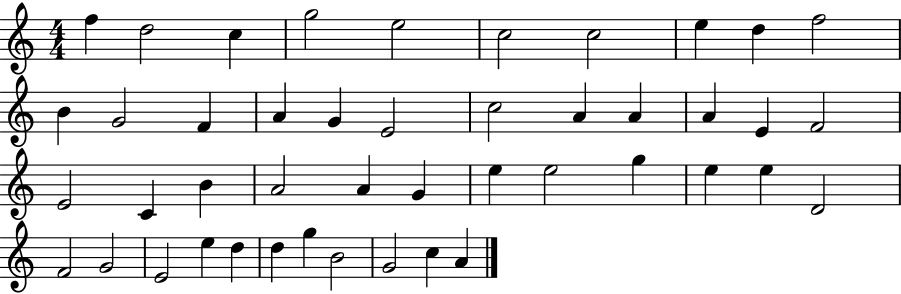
{
  \clef treble
  \numericTimeSignature
  \time 4/4
  \key c \major
  f''4 d''2 c''4 | g''2 e''2 | c''2 c''2 | e''4 d''4 f''2 | \break b'4 g'2 f'4 | a'4 g'4 e'2 | c''2 a'4 a'4 | a'4 e'4 f'2 | \break e'2 c'4 b'4 | a'2 a'4 g'4 | e''4 e''2 g''4 | e''4 e''4 d'2 | \break f'2 g'2 | e'2 e''4 d''4 | d''4 g''4 b'2 | g'2 c''4 a'4 | \break \bar "|."
}